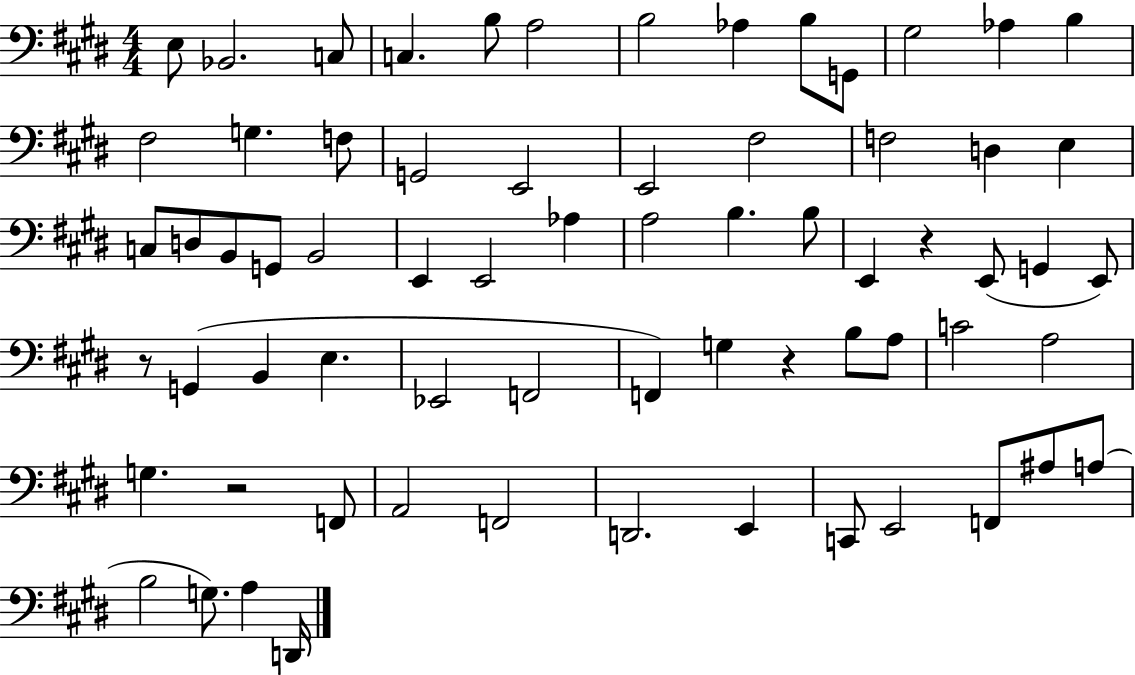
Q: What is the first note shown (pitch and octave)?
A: E3